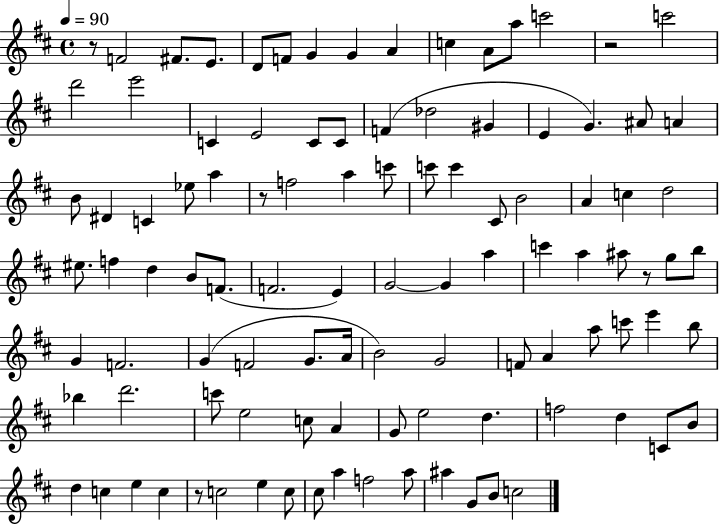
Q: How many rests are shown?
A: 5